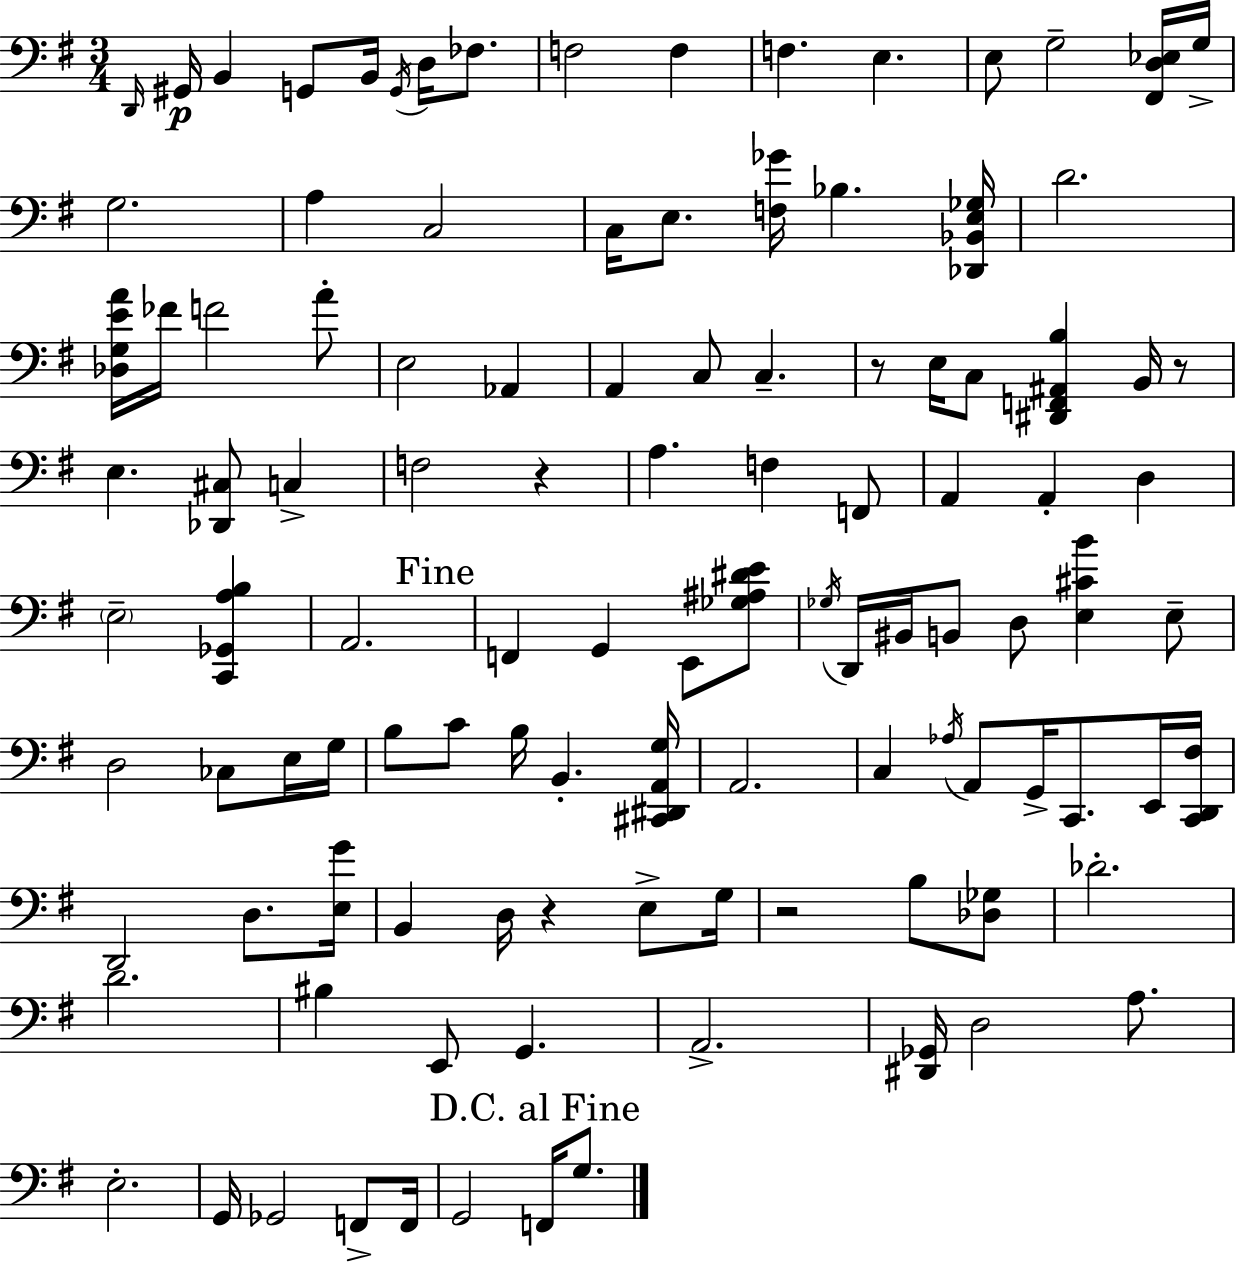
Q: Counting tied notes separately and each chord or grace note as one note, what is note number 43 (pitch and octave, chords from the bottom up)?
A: A3